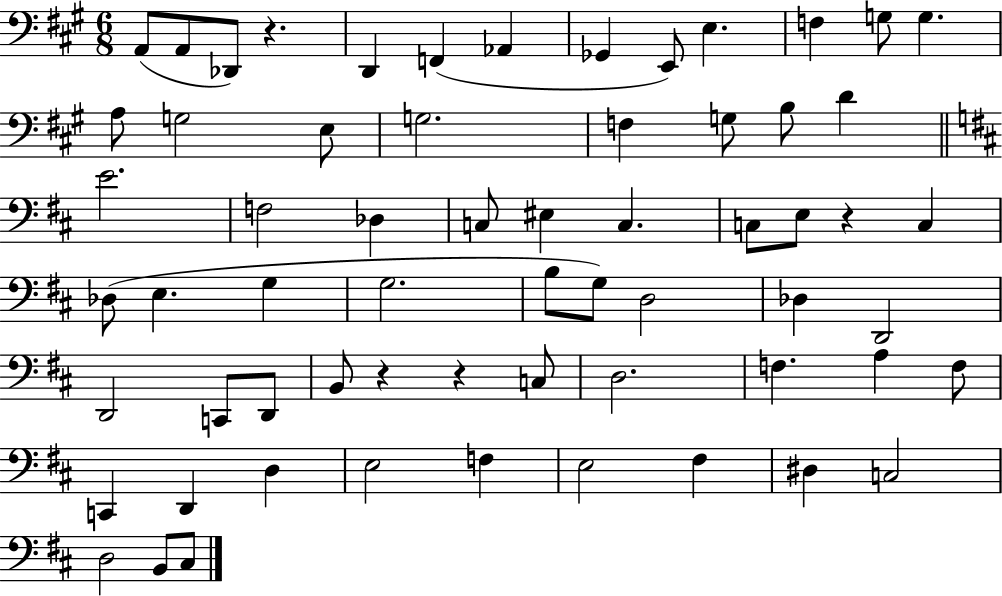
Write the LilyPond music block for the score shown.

{
  \clef bass
  \numericTimeSignature
  \time 6/8
  \key a \major
  a,8( a,8 des,8) r4. | d,4 f,4( aes,4 | ges,4 e,8) e4. | f4 g8 g4. | \break a8 g2 e8 | g2. | f4 g8 b8 d'4 | \bar "||" \break \key b \minor e'2. | f2 des4 | c8 eis4 c4. | c8 e8 r4 c4 | \break des8( e4. g4 | g2. | b8 g8) d2 | des4 d,2 | \break d,2 c,8 d,8 | b,8 r4 r4 c8 | d2. | f4. a4 f8 | \break c,4 d,4 d4 | e2 f4 | e2 fis4 | dis4 c2 | \break d2 b,8 cis8 | \bar "|."
}